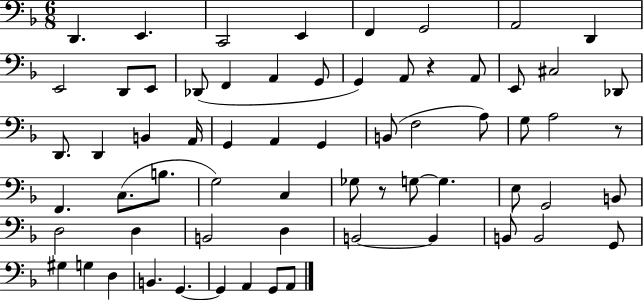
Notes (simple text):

D2/q. E2/q. C2/h E2/q F2/q G2/h A2/h D2/q E2/h D2/e E2/e Db2/e F2/q A2/q G2/e G2/q A2/e R/q A2/e E2/e C#3/h Db2/e D2/e. D2/q B2/q A2/s G2/q A2/q G2/q B2/e F3/h A3/e G3/e A3/h R/e F2/q. C3/e. B3/e. G3/h C3/q Gb3/e R/e G3/e G3/q. E3/e G2/h B2/e D3/h D3/q B2/h D3/q B2/h B2/q B2/e B2/h G2/e G#3/q G3/q D3/q B2/q. G2/q. G2/q A2/q G2/e A2/e